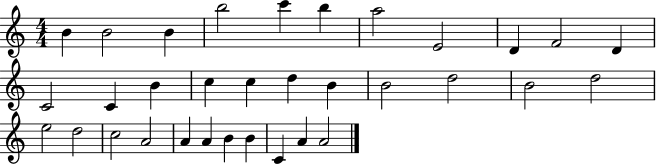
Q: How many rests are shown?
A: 0